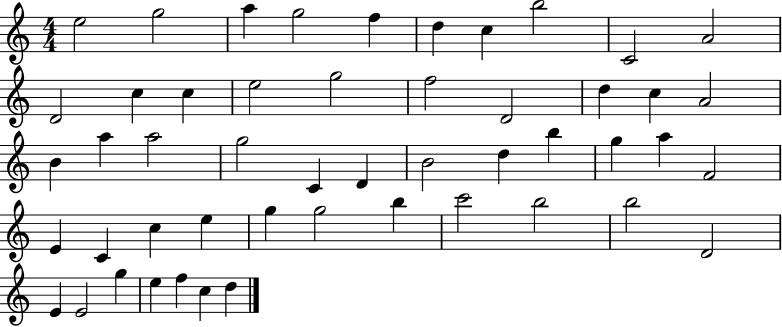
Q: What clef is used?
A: treble